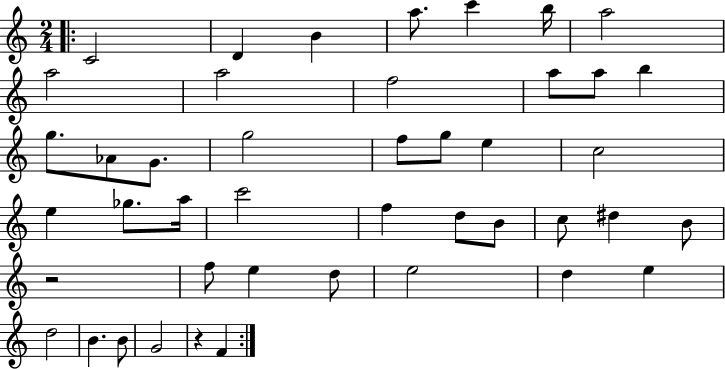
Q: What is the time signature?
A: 2/4